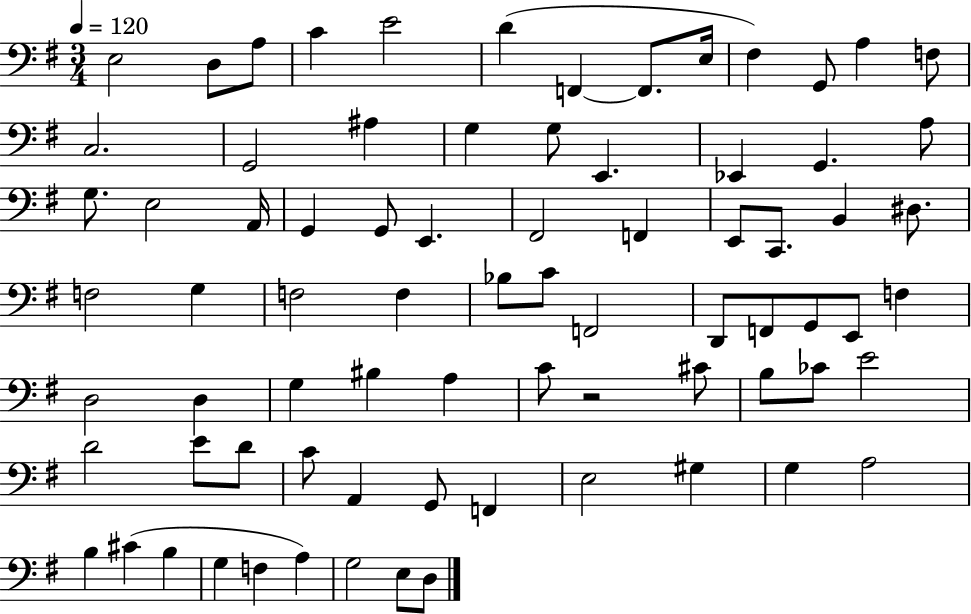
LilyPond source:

{
  \clef bass
  \numericTimeSignature
  \time 3/4
  \key g \major
  \tempo 4 = 120
  e2 d8 a8 | c'4 e'2 | d'4( f,4~ f,8. e16 | fis4) g,8 a4 f8 | \break c2. | g,2 ais4 | g4 g8 e,4. | ees,4 g,4. a8 | \break g8. e2 a,16 | g,4 g,8 e,4. | fis,2 f,4 | e,8 c,8. b,4 dis8. | \break f2 g4 | f2 f4 | bes8 c'8 f,2 | d,8 f,8 g,8 e,8 f4 | \break d2 d4 | g4 bis4 a4 | c'8 r2 cis'8 | b8 ces'8 e'2 | \break d'2 e'8 d'8 | c'8 a,4 g,8 f,4 | e2 gis4 | g4 a2 | \break b4 cis'4( b4 | g4 f4 a4) | g2 e8 d8 | \bar "|."
}